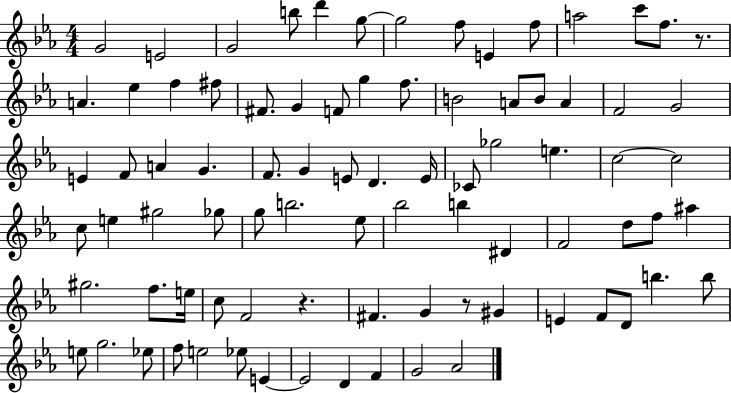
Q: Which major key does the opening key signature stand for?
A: Eb major